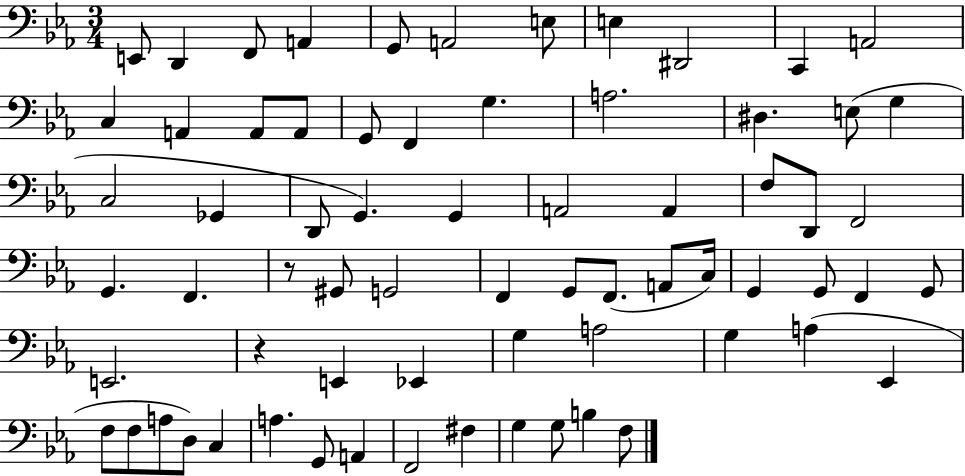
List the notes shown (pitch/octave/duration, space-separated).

E2/e D2/q F2/e A2/q G2/e A2/h E3/e E3/q D#2/h C2/q A2/h C3/q A2/q A2/e A2/e G2/e F2/q G3/q. A3/h. D#3/q. E3/e G3/q C3/h Gb2/q D2/e G2/q. G2/q A2/h A2/q F3/e D2/e F2/h G2/q. F2/q. R/e G#2/e G2/h F2/q G2/e F2/e. A2/e C3/s G2/q G2/e F2/q G2/e E2/h. R/q E2/q Eb2/q G3/q A3/h G3/q A3/q Eb2/q F3/e F3/e A3/e D3/e C3/q A3/q. G2/e A2/q F2/h F#3/q G3/q G3/e B3/q F3/e